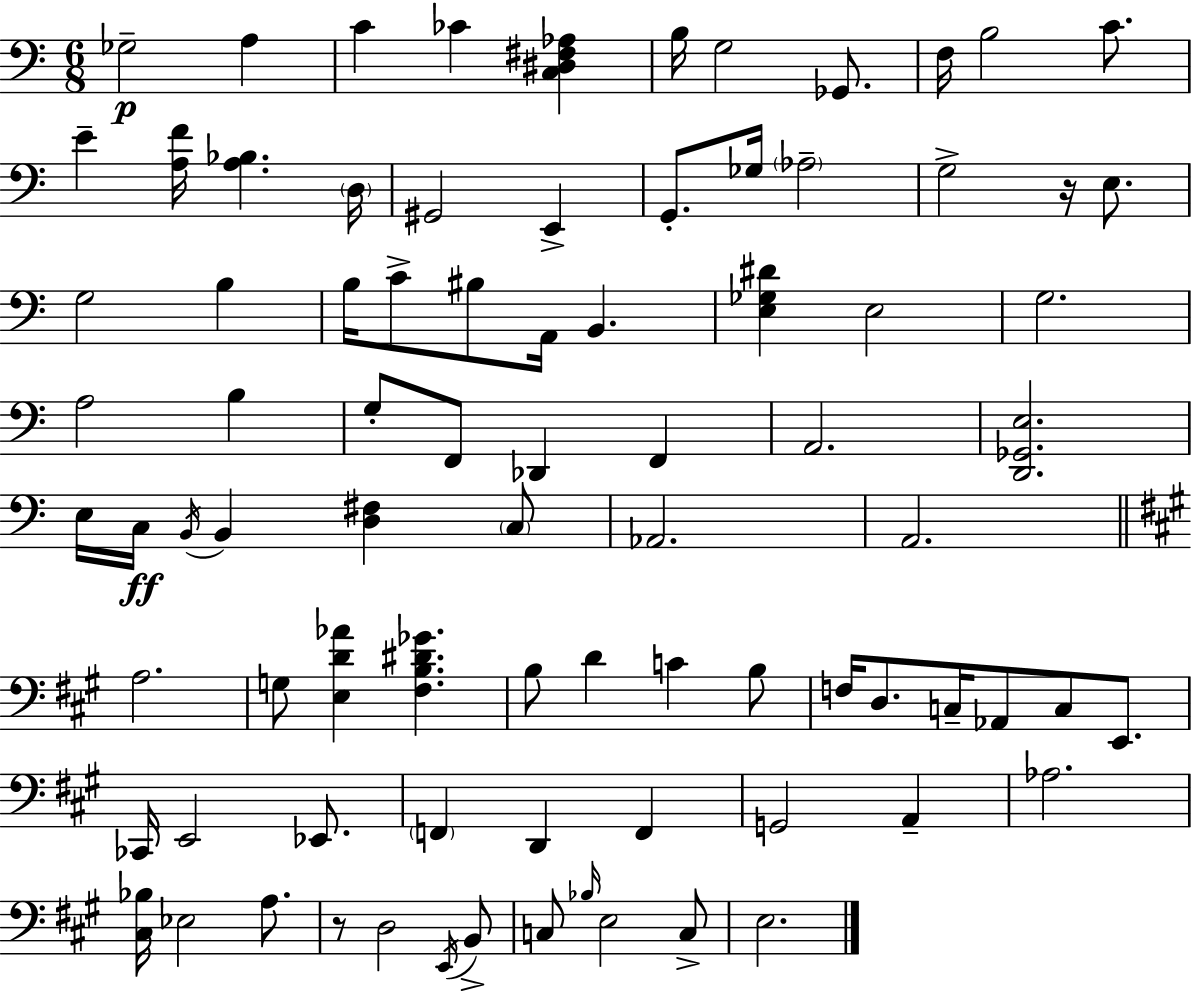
{
  \clef bass
  \numericTimeSignature
  \time 6/8
  \key a \minor
  ges2--\p a4 | c'4 ces'4 <c dis fis aes>4 | b16 g2 ges,8. | f16 b2 c'8. | \break e'4-- <a f'>16 <a bes>4. \parenthesize d16 | gis,2 e,4-> | g,8.-. ges16 \parenthesize aes2-- | g2-> r16 e8. | \break g2 b4 | b16 c'8-> bis8 a,16 b,4. | <e ges dis'>4 e2 | g2. | \break a2 b4 | g8-. f,8 des,4 f,4 | a,2. | <d, ges, e>2. | \break e16 c16\ff \acciaccatura { b,16 } b,4 <d fis>4 \parenthesize c8 | aes,2. | a,2. | \bar "||" \break \key a \major a2. | g8 <e d' aes'>4 <fis b dis' ges'>4. | b8 d'4 c'4 b8 | f16 d8. c16-- aes,8 c8 e,8. | \break ces,16 e,2 ees,8. | \parenthesize f,4 d,4 f,4 | g,2 a,4-- | aes2. | \break <cis bes>16 ees2 a8. | r8 d2 \acciaccatura { e,16 } b,8-> | c8 \grace { bes16 } e2 c8-> | e2. | \break \bar "|."
}